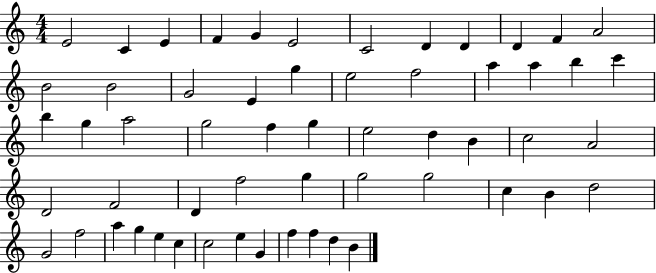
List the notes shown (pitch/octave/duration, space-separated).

E4/h C4/q E4/q F4/q G4/q E4/h C4/h D4/q D4/q D4/q F4/q A4/h B4/h B4/h G4/h E4/q G5/q E5/h F5/h A5/q A5/q B5/q C6/q B5/q G5/q A5/h G5/h F5/q G5/q E5/h D5/q B4/q C5/h A4/h D4/h F4/h D4/q F5/h G5/q G5/h G5/h C5/q B4/q D5/h G4/h F5/h A5/q G5/q E5/q C5/q C5/h E5/q G4/q F5/q F5/q D5/q B4/q